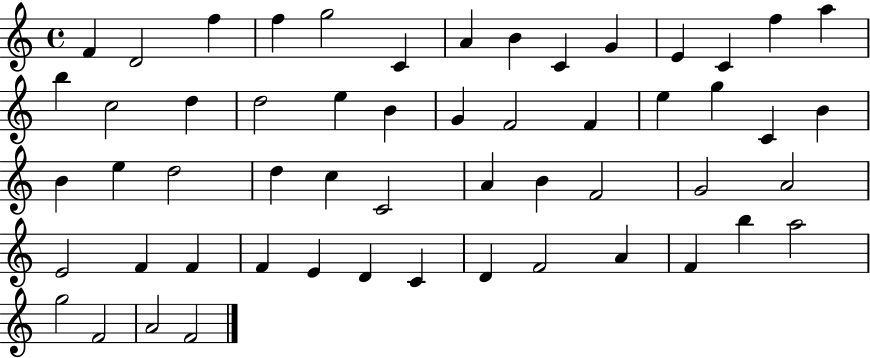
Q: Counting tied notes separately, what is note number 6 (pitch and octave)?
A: C4